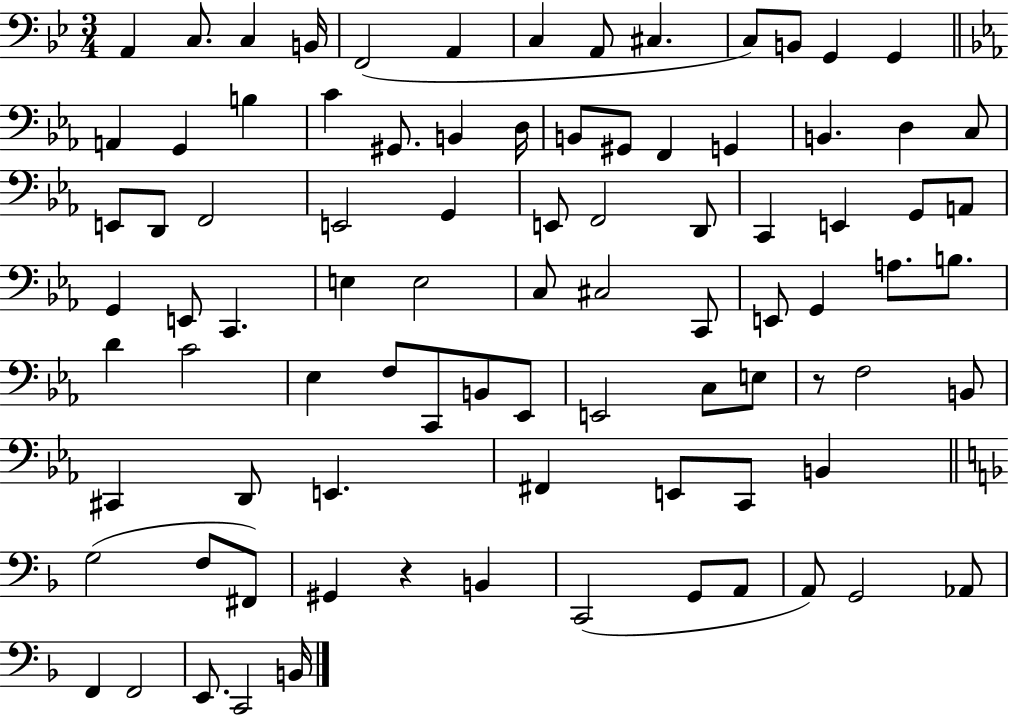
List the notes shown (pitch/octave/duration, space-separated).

A2/q C3/e. C3/q B2/s F2/h A2/q C3/q A2/e C#3/q. C3/e B2/e G2/q G2/q A2/q G2/q B3/q C4/q G#2/e. B2/q D3/s B2/e G#2/e F2/q G2/q B2/q. D3/q C3/e E2/e D2/e F2/h E2/h G2/q E2/e F2/h D2/e C2/q E2/q G2/e A2/e G2/q E2/e C2/q. E3/q E3/h C3/e C#3/h C2/e E2/e G2/q A3/e. B3/e. D4/q C4/h Eb3/q F3/e C2/e B2/e Eb2/e E2/h C3/e E3/e R/e F3/h B2/e C#2/q D2/e E2/q. F#2/q E2/e C2/e B2/q G3/h F3/e F#2/e G#2/q R/q B2/q C2/h G2/e A2/e A2/e G2/h Ab2/e F2/q F2/h E2/e. C2/h B2/s